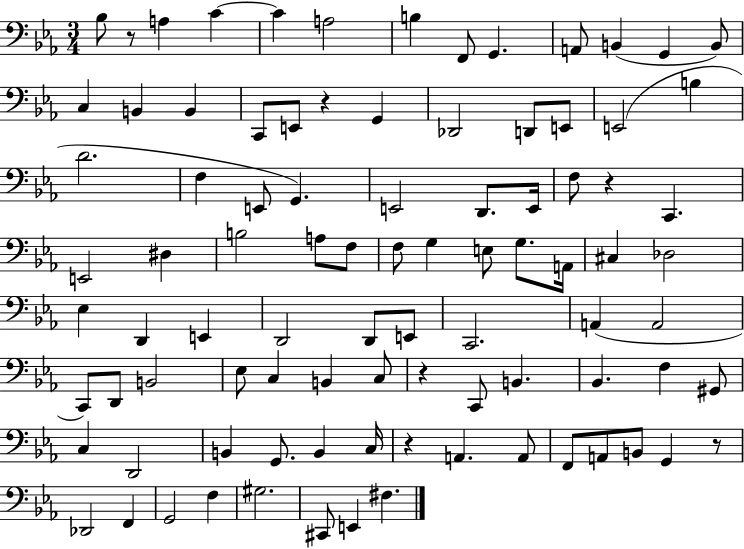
X:1
T:
M:3/4
L:1/8
K:Eb clef=bass
B, z =A,2 C2- | C2 =A,4 | =B,2 F,, G,,3 | =A,, (=B,,2 G,,2 =B,,) |
C,2 =B,,2 =B,,2 | C,, =E,, z2 G,,2 | _D,,4 =D,, =E,, | (=E,,4 =B,2 |
D6 | F,2 =E,, G,,3) | =E,,4 D,,3/2 =E,,/2 | F, z2 C,,3 |
=E,,4 ^D,2 | =B,4 =A, F, | F, G,2 =E, G,3/2 =A,,/2 | ^C,2 _D,4 |
E,2 D,,2 =E,,2 | D,,4 D,, =E,, | C,,6 | (=A,,2 =A,,4 |
C,,) D,, =B,,4 | E, C,2 =B,,2 C, | z2 C,, =B,,3 | B,,3 F,2 ^G,, |
C,2 D,,4 | =B,,2 G,,3/2 =B,,2 C,/2 | z2 =A,,3 =A,, | F,, =A,, =B,, G,,2 z |
_D,,4 F,,2 | G,,4 F,2 | ^G,6 | ^C,, =E,,2 ^F,3 |]